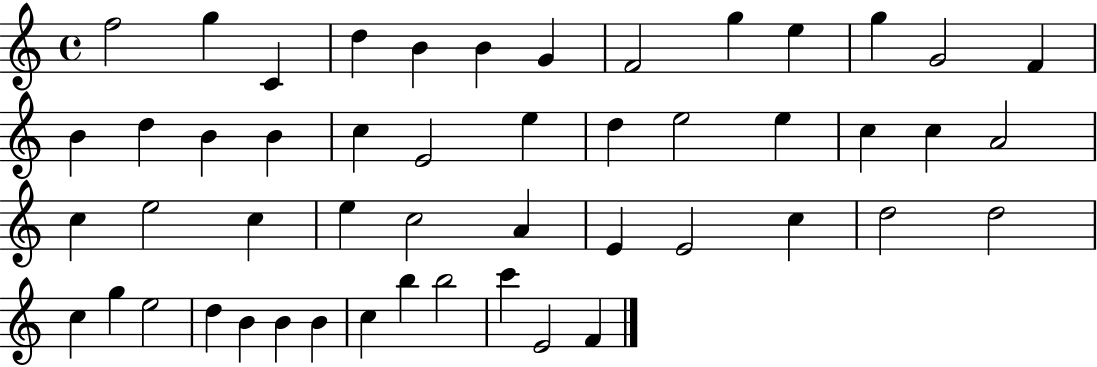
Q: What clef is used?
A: treble